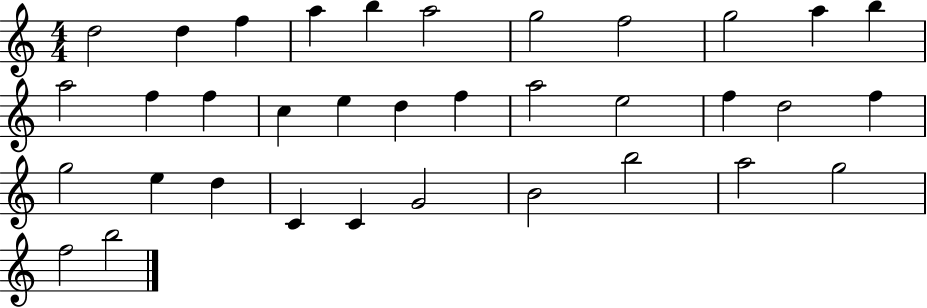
{
  \clef treble
  \numericTimeSignature
  \time 4/4
  \key c \major
  d''2 d''4 f''4 | a''4 b''4 a''2 | g''2 f''2 | g''2 a''4 b''4 | \break a''2 f''4 f''4 | c''4 e''4 d''4 f''4 | a''2 e''2 | f''4 d''2 f''4 | \break g''2 e''4 d''4 | c'4 c'4 g'2 | b'2 b''2 | a''2 g''2 | \break f''2 b''2 | \bar "|."
}